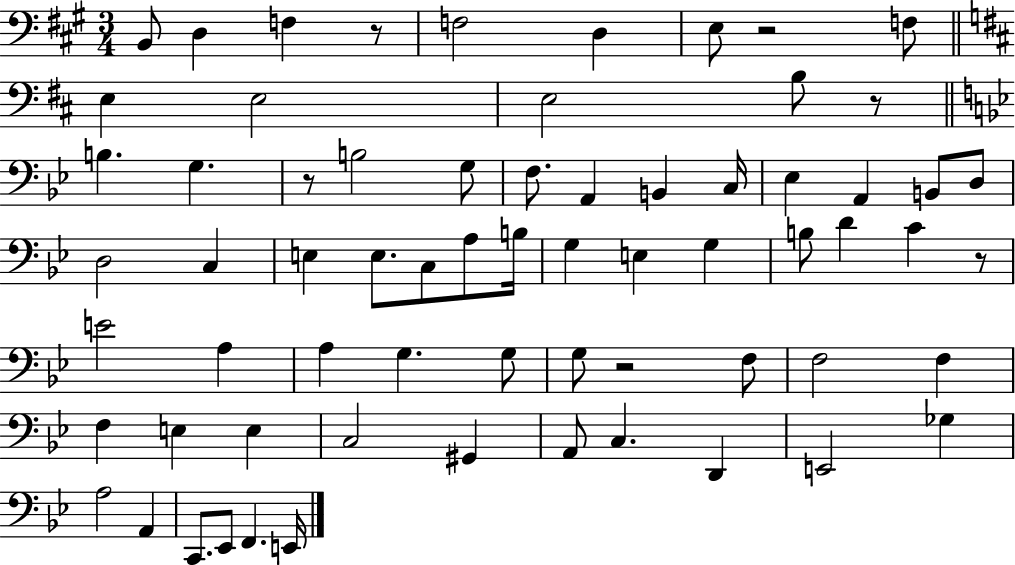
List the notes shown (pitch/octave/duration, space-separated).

B2/e D3/q F3/q R/e F3/h D3/q E3/e R/h F3/e E3/q E3/h E3/h B3/e R/e B3/q. G3/q. R/e B3/h G3/e F3/e. A2/q B2/q C3/s Eb3/q A2/q B2/e D3/e D3/h C3/q E3/q E3/e. C3/e A3/e B3/s G3/q E3/q G3/q B3/e D4/q C4/q R/e E4/h A3/q A3/q G3/q. G3/e G3/e R/h F3/e F3/h F3/q F3/q E3/q E3/q C3/h G#2/q A2/e C3/q. D2/q E2/h Gb3/q A3/h A2/q C2/e. Eb2/e F2/q. E2/s